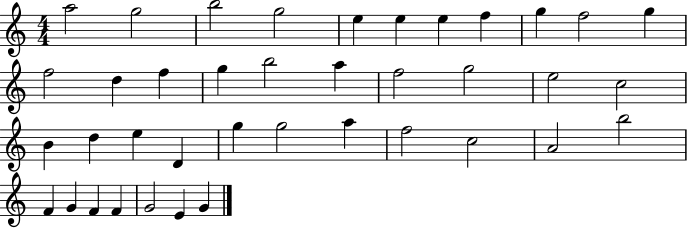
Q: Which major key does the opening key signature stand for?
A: C major